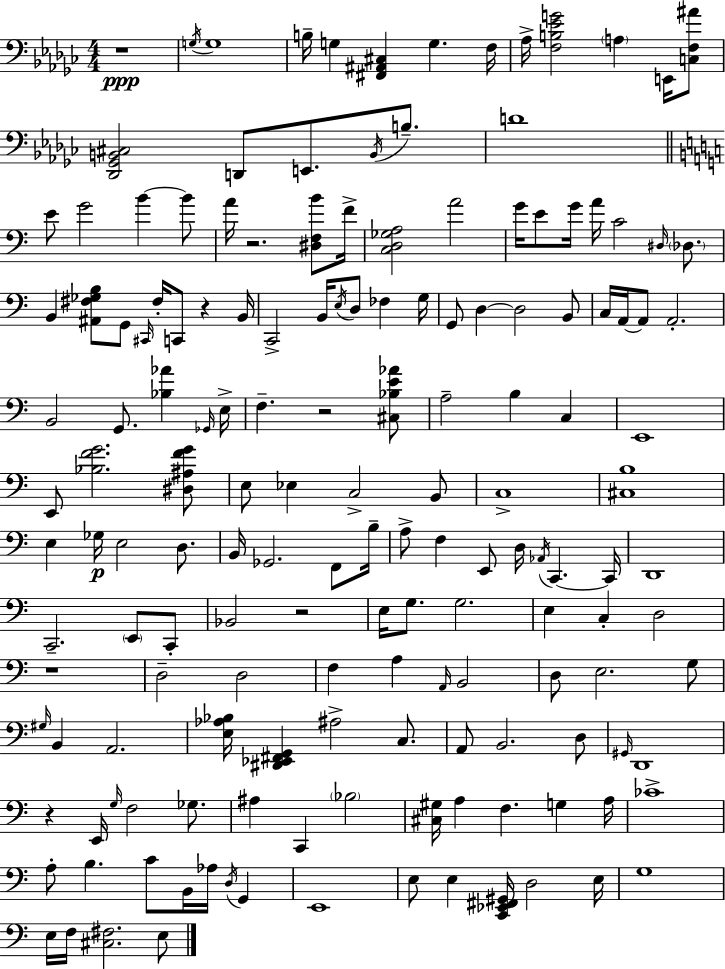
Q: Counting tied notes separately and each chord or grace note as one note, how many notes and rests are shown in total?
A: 160